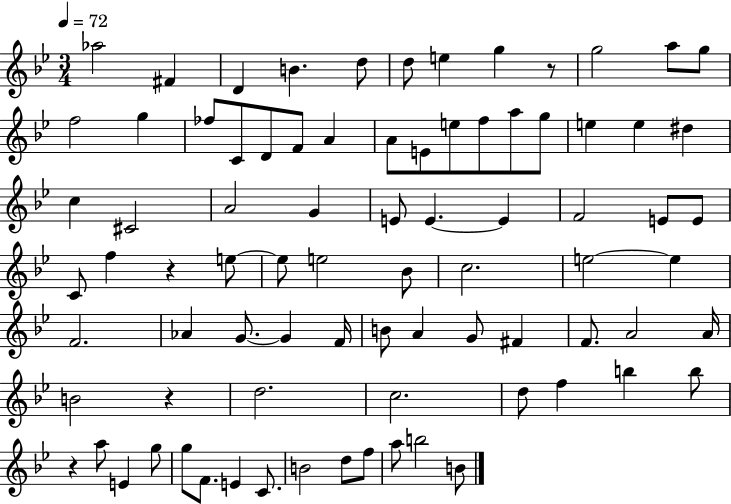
{
  \clef treble
  \numericTimeSignature
  \time 3/4
  \key bes \major
  \tempo 4 = 72
  aes''2 fis'4 | d'4 b'4. d''8 | d''8 e''4 g''4 r8 | g''2 a''8 g''8 | \break f''2 g''4 | fes''8 c'8 d'8 f'8 a'4 | a'8 e'8 e''8 f''8 a''8 g''8 | e''4 e''4 dis''4 | \break c''4 cis'2 | a'2 g'4 | e'8 e'4.~ e'4 | f'2 e'8 e'8 | \break c'8 f''4 r4 e''8~ | e''8 e''2 bes'8 | c''2. | e''2~ e''4 | \break f'2. | aes'4 g'8.~ g'4 f'16 | b'8 a'4 g'8 fis'4 | f'8. a'2 a'16 | \break b'2 r4 | d''2. | c''2. | d''8 f''4 b''4 b''8 | \break r4 a''8 e'4 g''8 | g''8 f'8. e'4 c'8. | b'2 d''8 f''8 | a''8 b''2 b'8 | \break \bar "|."
}